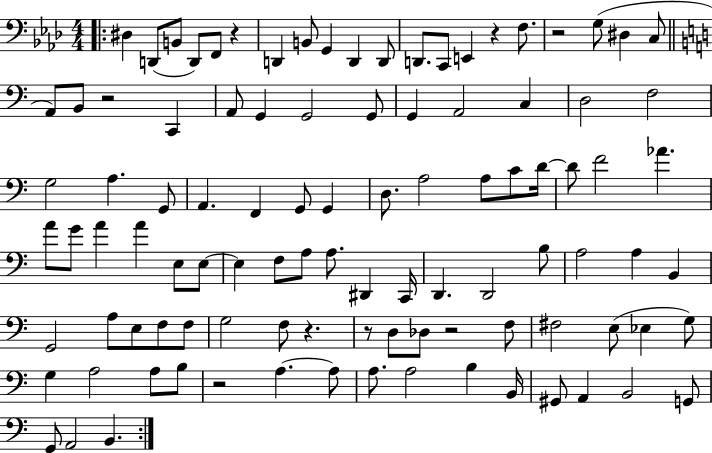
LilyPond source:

{
  \clef bass
  \numericTimeSignature
  \time 4/4
  \key aes \major
  \repeat volta 2 { \bar ".|:" dis4 d,8( b,8 d,8) f,8 r4 | d,4 b,8 g,4 d,4 d,8 | d,8. c,8 e,4 r4 f8. | r2 g8( dis4 c8 | \break \bar "||" \break \key c \major a,8) b,8 r2 c,4 | a,8 g,4 g,2 g,8 | g,4 a,2 c4 | d2 f2 | \break g2 a4. g,8 | a,4. f,4 g,8 g,4 | d8. a2 a8 c'8 d'16~ | d'8 f'2 aes'4. | \break a'8 g'8 a'4 a'4 e8 e8~ | e4 f8 a8 a8. dis,4 c,16 | d,4. d,2 b8 | a2 a4 b,4 | \break g,2 a8 e8 f8 f8 | g2 f8 r4. | r8 d8 des8 r2 f8 | fis2 e8( ees4 g8) | \break g4 a2 a8 b8 | r2 a4.~ a8 | a8. a2 b4 b,16 | gis,8 a,4 b,2 g,8 | \break g,8 a,2 b,4. | }
}